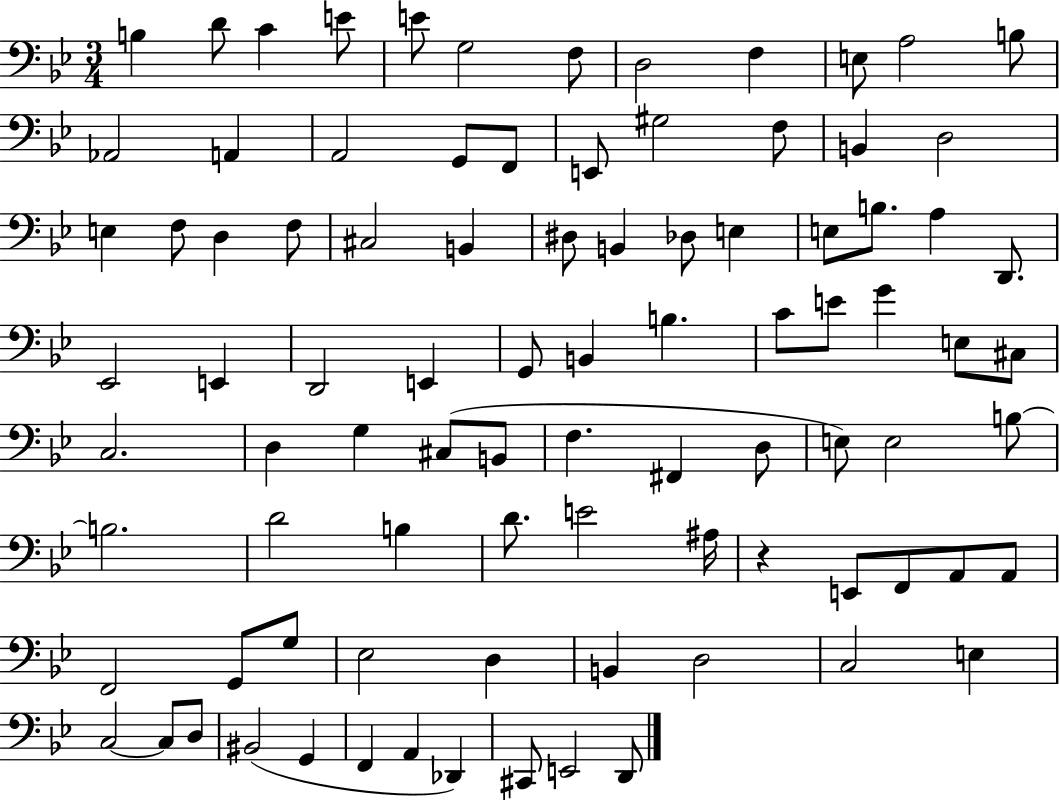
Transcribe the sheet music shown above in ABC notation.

X:1
T:
M:3/4
L:1/8
K:Bb clef=bass
=B,2 D C2 =E | =E G,4 F, | D,4 F,2 | =E, A,4 =B, |
_A,,4 =A,,2 | A,,4 G,, F,, | =E,, ^G,4 F, | =B,,2 D,4 |
=E,2 F, D,2 F, | ^C,4 =B,,2 | ^D, =B,,2 _D, =E,2 | =E, =B,3/2 A,2 D,,3/2 |
E,,4 =E,,2 | D,,4 =E,,2 | G,, =B,,2 =B,3 | C =E G2 =E, ^C, |
C,6 | D,2 G,2 (^C, =B,, | F,3 ^F,,2 D, | =E,) =E,4 =B,- |
=B,6 | D4 =B,2 | D3/2 =E4 ^A,/2 | z2 =E,, F,, A,, A,, |
F,,4 G,, G, | E,4 D,2 | =B,,2 D,4 | C,4 =E,2 |
C,4- C, D, | (^B,,4 G,,2 | F,,2 A,,2 _D,,2) | ^C,, =E,,4 D,, |]